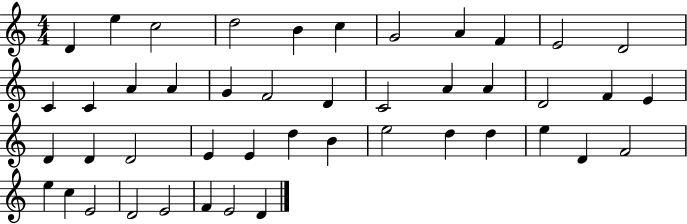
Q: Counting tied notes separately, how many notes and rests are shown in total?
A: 45